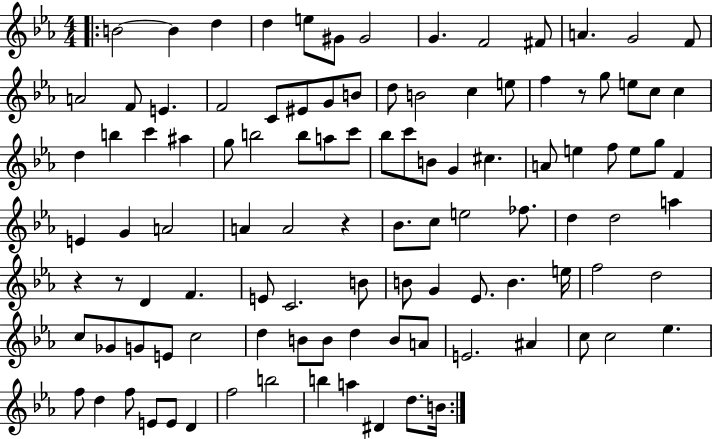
X:1
T:
M:4/4
L:1/8
K:Eb
|: =B4- =B2 d2 | d2 =e ^G ^G4 | G3 F4 ^F | =A3 G4 F |
=A4 F =E3 | F4 C ^E G =B | d =B4 c2 =e | f2 z g =e c c2 |
d2 =b2 c'2 ^a2 | g =b4 =b =a c' | b c' =B G2 ^c3 | =A =e2 f =e g F2 |
=E2 G2 =A4 | =A2 =A4 z2 | B3/2 c =e4 _f3/2 | d2 d4 =a2 |
z2 z D2 F3 | =E C6 =B | =B G2 E3/2 =B3 =e/2 | f4 d4 |
c _G =G =E c4 | d2 =B =B d2 =B =A | =E6 ^A2 | c c4 e3 |
f d2 f =E =E D2 | f4 =b4 | =b2 =a2 ^D2 =d3/2 =B/2 :|